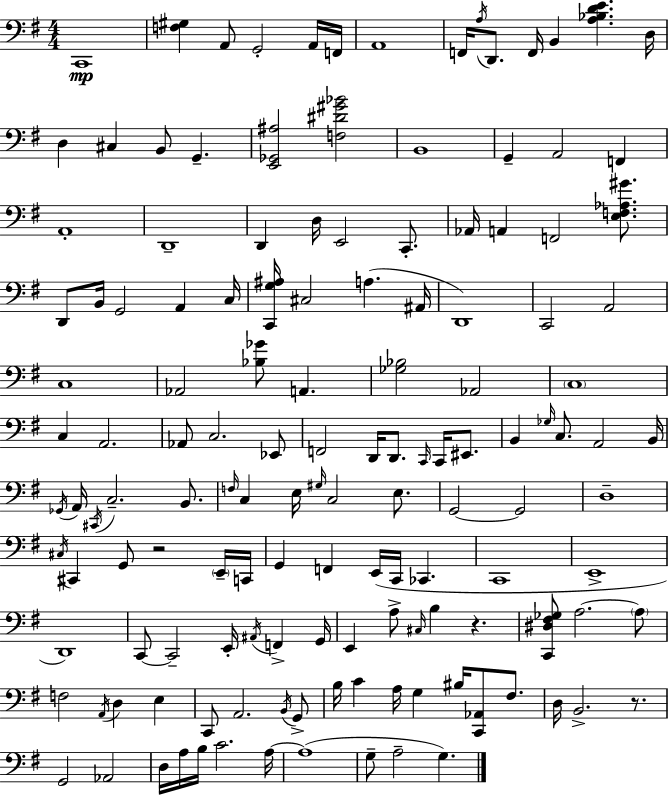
X:1
T:
M:4/4
L:1/8
K:G clef=bass
!mp!C,,8 | [=F,^G,]2 A,, .=G,,4 A,,/2 =F,,/2 | A,,8 | =F,,/2 {/A,/2} D,,3/2 =F,,/2 B,,2 [A,_B,DE]3 D,/2 |
D,2 ^C,2 B,, !tenuto!G,,3 | [E,,_G,,^A,]4 [=F,^D^G_B]4 | B,,8 | !tenuto!G,,2 A,,4 =F,,2 |
.A,,8 | !tenuto!D,,8 | D,,2 D,/2 E,,4 .C,,3/2 | _A,,/2 =A,,2 =F,,4 [E,=F,_A,^G]3/2 |
D,, B,,/2 G,,4 A,,2 C,/2 | [C,,G,^A,]/2 ^C,4 (=A,3 ^A,,/2 | D,,8) | C,,4 A,,4 |
C,8 | _A,,4 [_B,_G] =A,,3 | [_G,_B,]4 _A,,4 | C,8 |
C,2 A,,6 | _A,, C,6 _E,, | =F,,4 D,,/2 D,,3/2 {C,,/2} C,,/2 ^E,,3/2 | B,,2 {_G,/2} C,3/2 A,,4 B,,/2 |
{/_G,,/2} A,,/2 {/^C,,/2} !tenuto!=C,6 B,,3/2 | {=F,/2} C,2 E,/2 {^G,/2} C,4 E,3/2 | G,,4- G,,4 | !tenuto!D,8 |
{/^C,/2} ^C,,2 G,, z4 !tenuto!E,,/2 =C,,/2 | G,,2 =F,,2 (E,,/2 C,,/2 _C,,3 | C,,8 | !accent!E,,8 |
D,,8) | C,,- !tenuto!C,,4 .E,,/2 {/^A,,/2} !accent!=F,,2 G,,/2 | E,,2 !accent!A, {^C,/2} B,2 z3 | [C,,^D,F,_G,] A,6- A, |
=F,4 {/A,,/2} D,2 E,2 | C,, A,,6 {/B,,/2} !accent!G,, | B,/2 C2 A,/2 G,2 ^B,/2 [C,,_A,,] F,3/2 | D,/2 !accent!B,,6 z3/2 |
G,,4 _A,,4 | D,/2 A,/2 B,/2 C6 A,/2- | (A,8 | !tenuto!G, !tenuto!A,4 G,3) |]